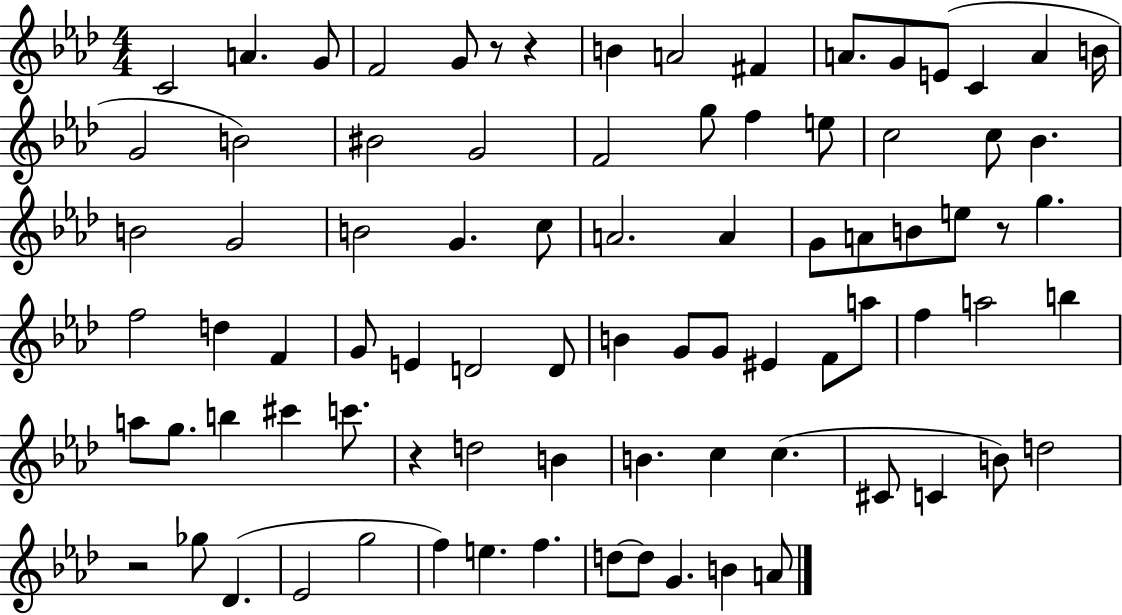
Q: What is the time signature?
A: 4/4